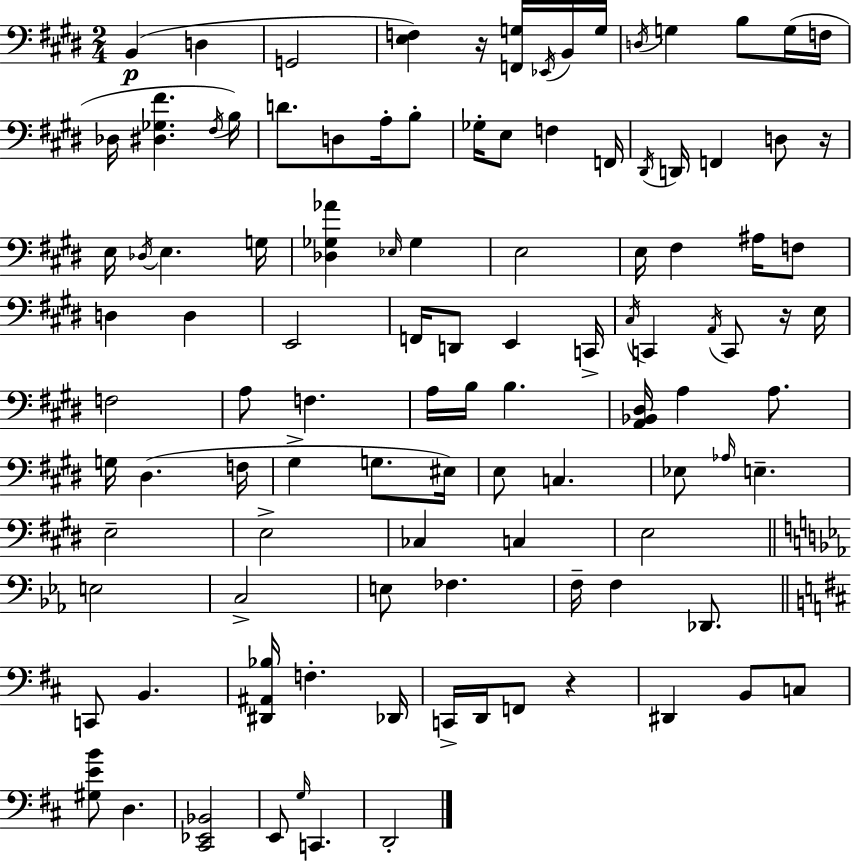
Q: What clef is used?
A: bass